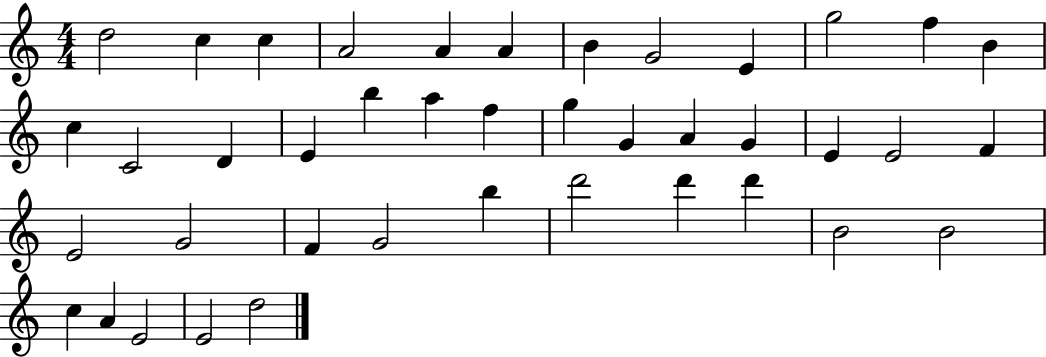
X:1
T:
M:4/4
L:1/8
K:C
d4 c2 c2 | A4 A2 A2 | B2 G4 E2 | g4 f2 B2 |
c2 C4 D2 | E2 b2 a2 f2 | g2 G2 A2 G2 | E2 E4 F2 |
E4 G4 | F2 G4 b2 | d'4 d'2 d'2 | B4 B4 |
c2 A2 E4 | E4 d4 |]